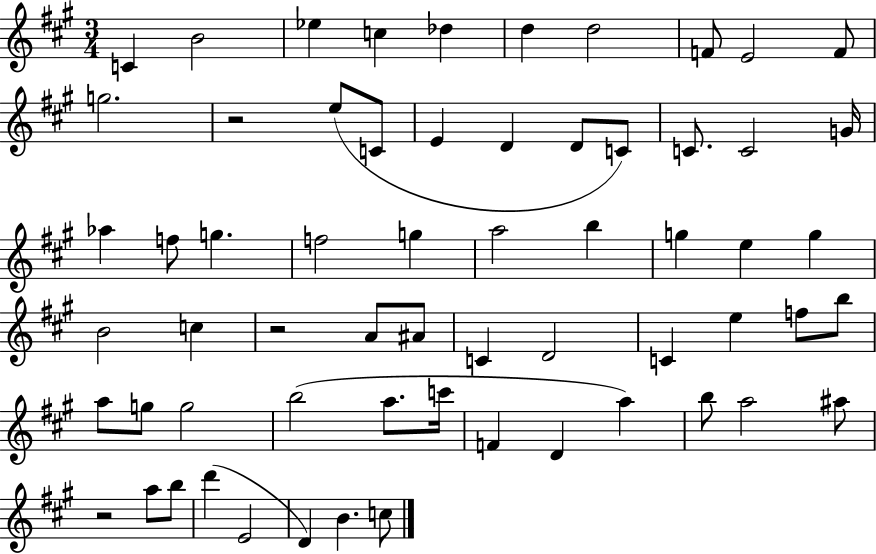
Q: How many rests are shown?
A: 3